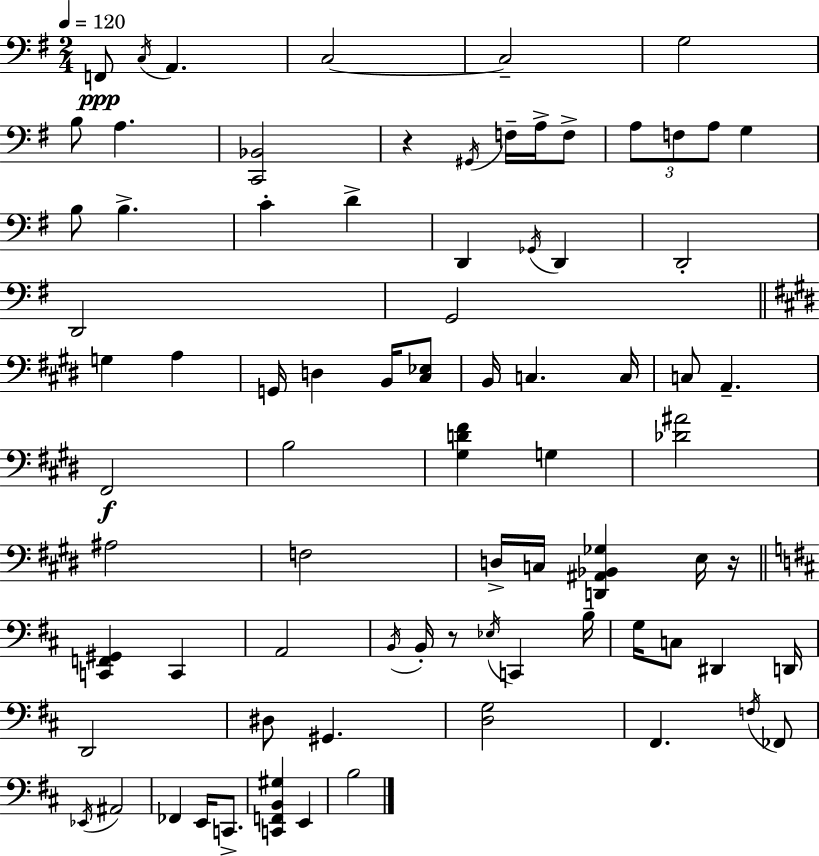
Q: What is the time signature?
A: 2/4